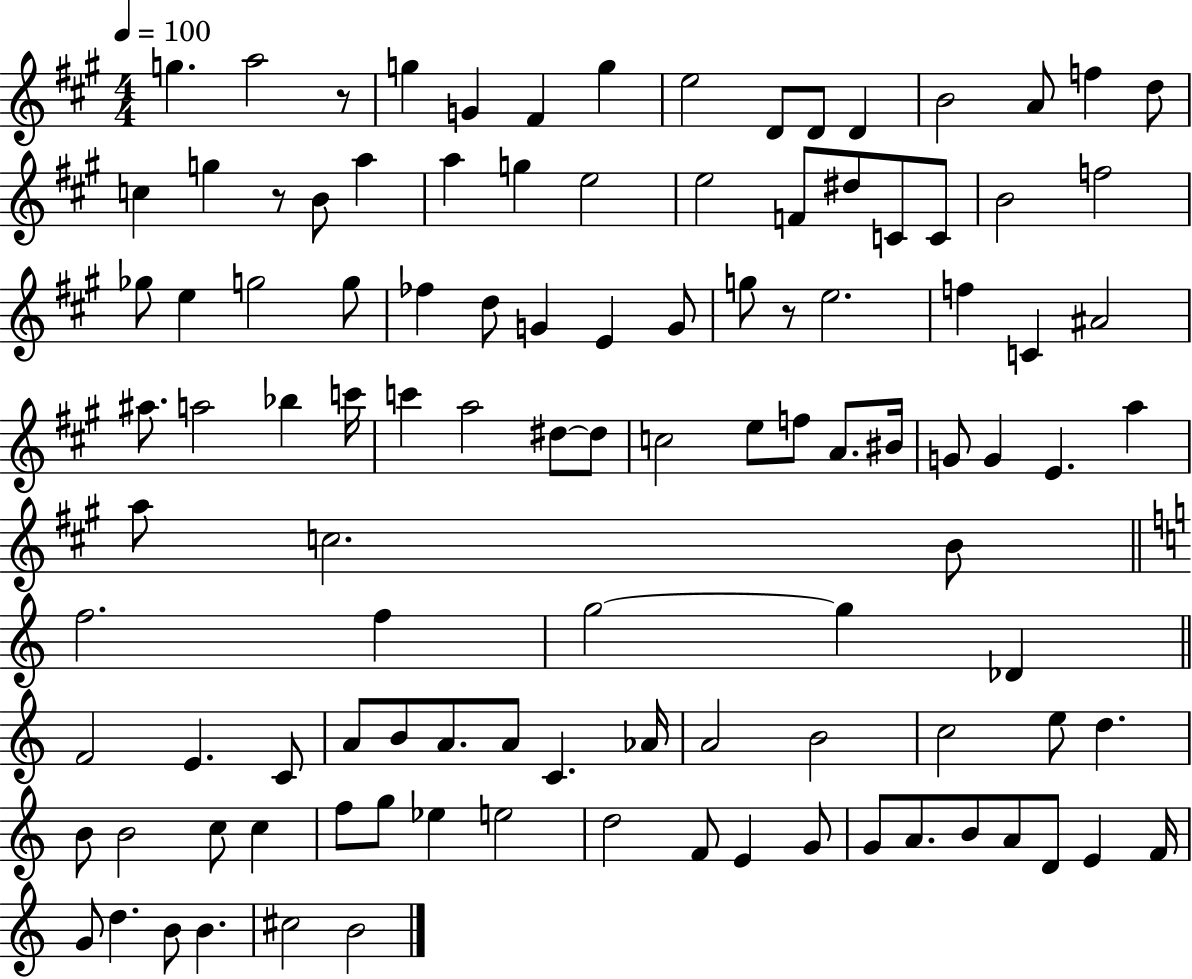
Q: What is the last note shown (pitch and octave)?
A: B4